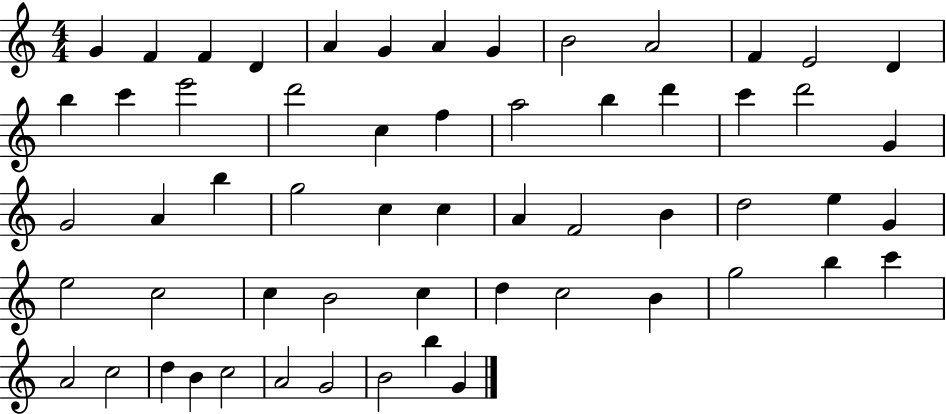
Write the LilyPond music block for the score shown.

{
  \clef treble
  \numericTimeSignature
  \time 4/4
  \key c \major
  g'4 f'4 f'4 d'4 | a'4 g'4 a'4 g'4 | b'2 a'2 | f'4 e'2 d'4 | \break b''4 c'''4 e'''2 | d'''2 c''4 f''4 | a''2 b''4 d'''4 | c'''4 d'''2 g'4 | \break g'2 a'4 b''4 | g''2 c''4 c''4 | a'4 f'2 b'4 | d''2 e''4 g'4 | \break e''2 c''2 | c''4 b'2 c''4 | d''4 c''2 b'4 | g''2 b''4 c'''4 | \break a'2 c''2 | d''4 b'4 c''2 | a'2 g'2 | b'2 b''4 g'4 | \break \bar "|."
}